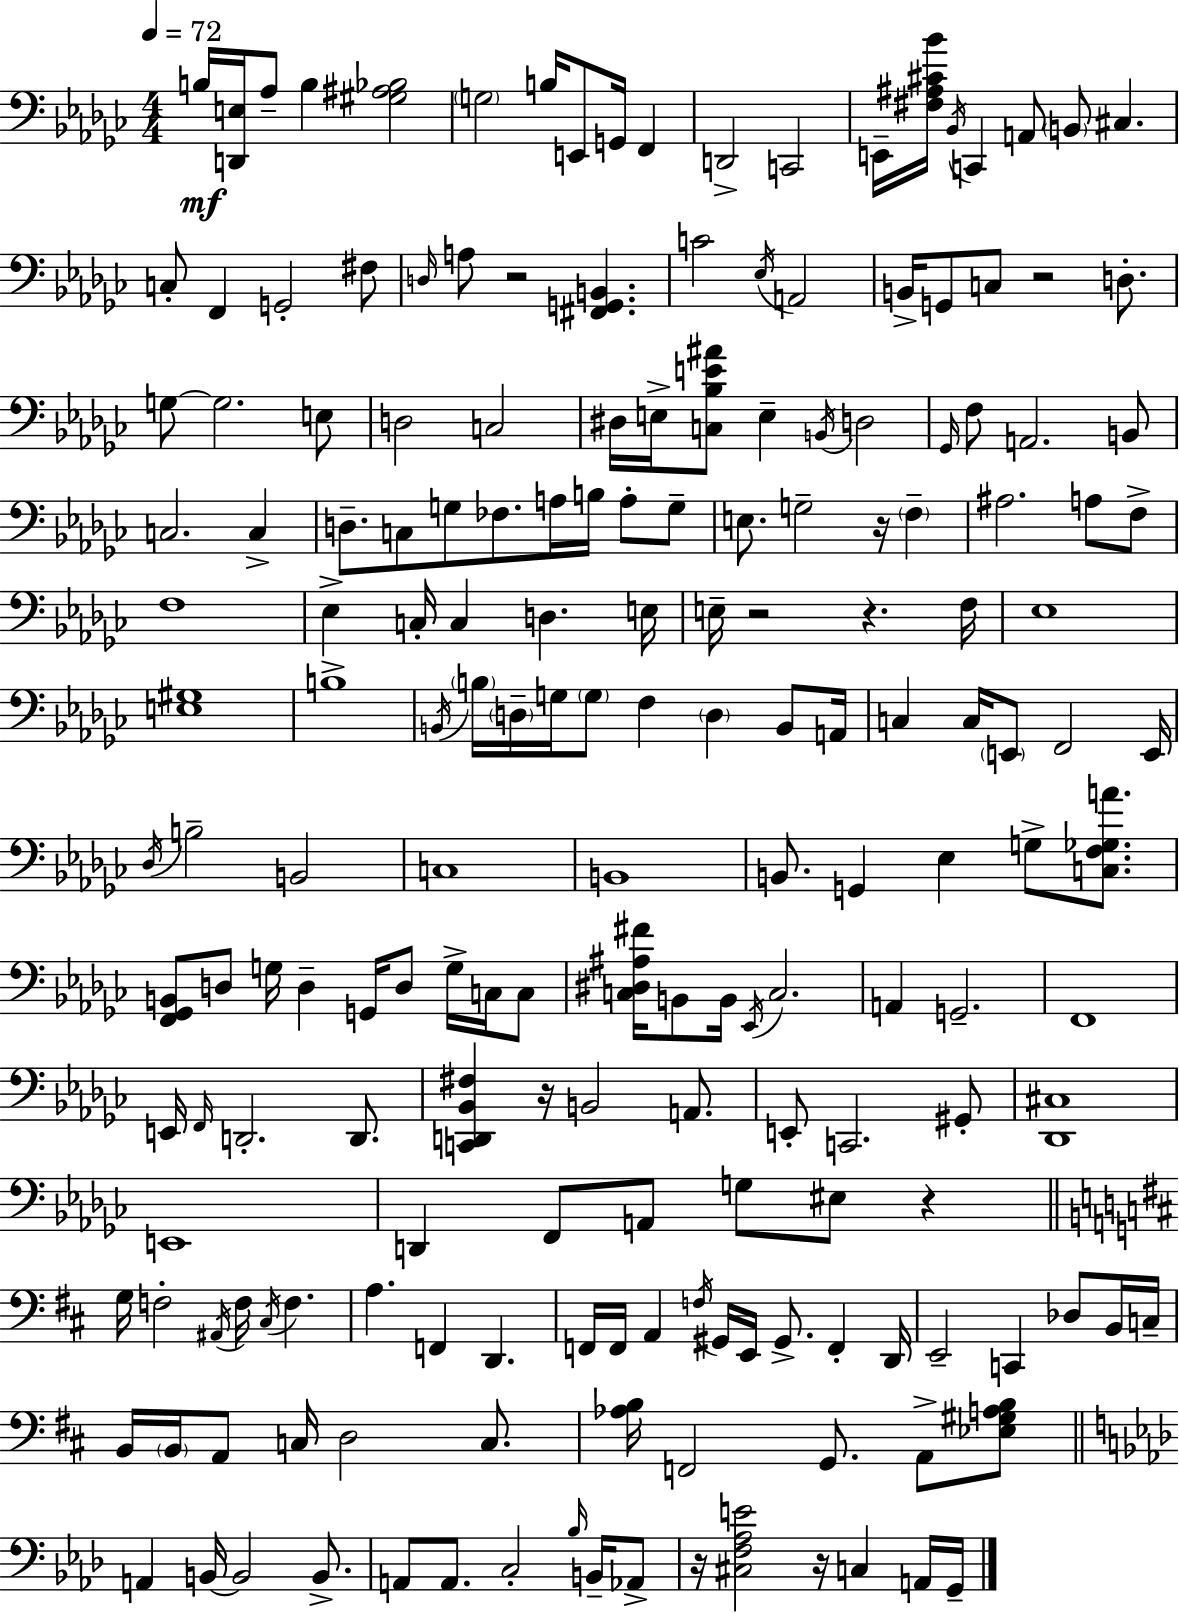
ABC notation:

X:1
T:
M:4/4
L:1/8
Q:1/4=72
K:Ebm clef=bass
!mf!=B,/2 [=D,,=E,]/2 !tenuto!A, =B,2 [^G,^A,_B,]4 | =G,4 =B,/2 =E,, =G,,/2 F,,2 | !accent!=D,,4 =C,,4 | !tenuto!=E,,/2 [^F,^A,^CB]/2 {/B,,/2} =C,,2 =A,, =B,, ^C,3 |
.=C, F,,2 .=G,,4 ^F, | {=D,/2} =A, z4 [^F,,=G,,=B,,]3 | =C4 {/E,/2} =A,,4 | !accent!=B,,/2 =G,, =C, z4 .=D,3/2 |
=G,- =G,6 =E, | =D,4 =C,4 | ^D,/2 !accent!=E,/2 [=C,B,=E^A] !tenuto!=E,2 {/=B,,/2} =D,4 | {G,,/2} F, =A,,6 =B,, |
=C,6 !accent!=C,2 | !tenuto!=D,3/2 =C, =G, _F,3/2 =A,/2 =B,/2 .=A, !tenuto!=G, | =E,3/2 !tenuto!=G,4 z/2 !tenuto!F,2 | ^A,6 =A, !accent!F, |
F,8 | !accent!E,2 .=C,/2 =C,2 =D,3 =E,/2 | !tenuto!=E,/2 z4 z3 F,/2 | E,8 |
[=E,^G,]8 | !accent!=B,8 | {/=B,,/2} =B,/2 !tenuto!=D,/2 =G,/2 =G, F,2 =D,2 =B,, =A,,/2 | =C,2 =C,/2 =E,, F,,4 =E,,/2 |
{/D,/2} !tenuto!=B,4 =B,,4 | =C,8 | =B,,8 | =B,,3/2 =G,,2 E,2 !accent!=G, [=C,F,_G,=A]3/2 |
[F,,G,,=B,,] =D, =G,/2 !tenuto!=D,2 =G,,/2 =D, !accent!=G,/2 =C,/2 =C, | [=C,^D,^A,^F]/2 =B,, =B,,/2 {/E,,/2} =C,6 | =A,,2 !tenuto!=G,,6 | F,,8 |
=E,,/2 {F,,/2} .=D,,6 =D,,3/2 | [=C,,=D,,B,,^F,]2 z/2 =B,,4 =A,,3/2 | .=E,, =C,,6 .^G,, | [D,,^C,]8 |
=E,,8 | =D,,2 F,, =A,, =G, ^E, z2 ||
K:Bm clef=bass
G,/2 .=F,4 {/^A,,/2} =F,/2 {/C,/2} =F,3 | A,3 =F,,2 D,,3 | =F,,/2 =F,,/2 A,,2 {/=F,/2} ^G,,/2 E,,/2 !accent!^G,,3/2 .=F,,2 D,,/2 | !tenuto!E,,4 =C,,2 _D, B,,/2 !tenuto!=C,/2 |
B,,/2 B,,/2 A,, =C,/2 D,4 =C,3/2 | [_A,B,]/2 =F,,4 G,,3/2 !accent!=A,, [_E,^G,=A,B,] ||
K:Fm clef=bass
=A,,2 =B,,/2- =B,,4 !accent!=B,,3/2 | =A,, =A,,3/2 .C,4 {B,/2} !tenuto!=B,,/2 !accent!_A,, | z/2 [^C,F,A,=E]4 z/2 =C,2 =A,,/2 !tenuto!G,,/2 |]